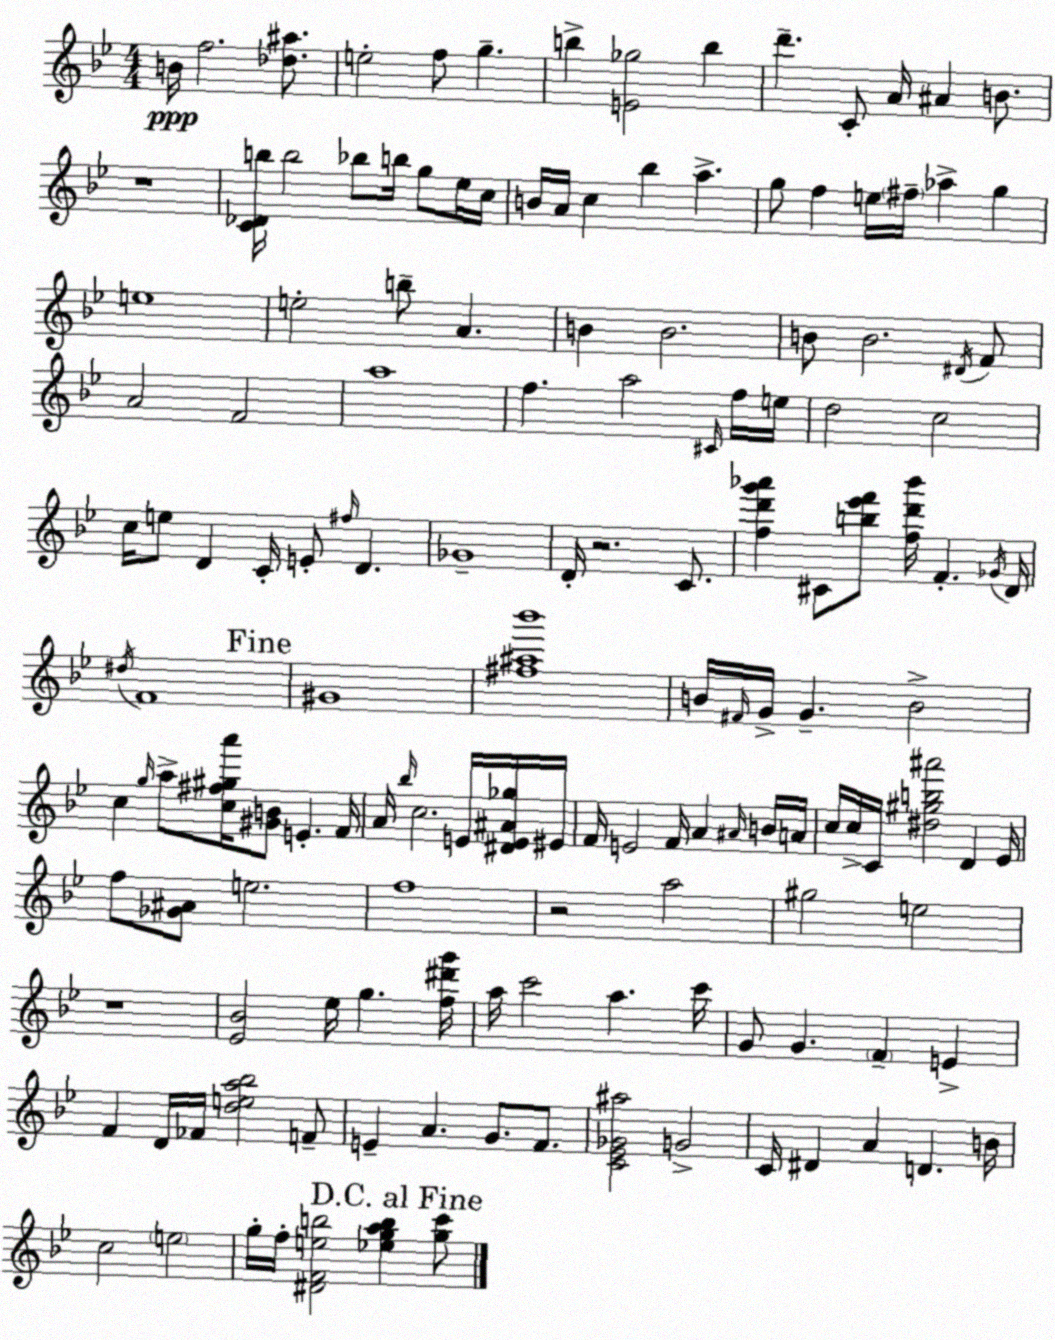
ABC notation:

X:1
T:
M:4/4
L:1/8
K:Gm
!ppp!=B/2 f6 [_d^a]3/2 | .=e4 f !tenuto!g3 | !accent!=b2 [=E_g]4 =b2 | !tenuto!d'3 .C A/2 ^A2 =B3/2 |
z8 | [C_D=b]/2 =b4 _b =b/2 g e/2 c/2 | =B/2 A/2 c2 _b2 !accent!a3 | g f2 =e/2 !tenuto!^f/2 !accent!_a2 g2 |
=e8 | .=e4 !tenuto!=b A3 | =B2 =B6 | =B =B6 {/^D/2} F |
A4 F4 | a8 | f3 a4 {^C/2} f/2 =e/2 | d4 c4 |
c/2 =e D2 .C/2 .=E {^f/2} D3 | !tenuto!_G8 | .D/2 z6 C3/2 | [fd'g'_a']2 ^C [=be'f'] [fd'_b']/2 .F3 {/_G/2} D/2 |
{/^d/2} F8 "^Fine"| ^G8 | [^f^ab']8 | =B/2 {^F/2} !accent!G/2 !tenuto!G3 !accent!=B4 |
c2 {g/2} !accent!a [c^f^ga']/2 [^G=B] .=E3 =F/2 | A/2 {b/2} c6 =E/2 [^D=E^A_g]/2 ^E/2 | F/2 =E4 F/2 A2 {^A/2} =B/2 =A/2 | c/2 !accent!c/2 C/2 [^d^g=b^a']4 =D2 E/2 |
f [_G^A] =e6 | f8 | z4 a4 | ^g4 =e4 |
z8 | [EB]4 e/2 g3 [f^d'g']/2 | a/2 c'4 a3 c'/2 | G G3 !tenuto!F2 !accent!=E2 |
F2 D/2 _F/2 [d=eab]4 !tenuto!=F | !tenuto!=E2 A3 G3/2 F3/2 | [CE_G^a]4 !accent!=G4 | C/2 ^D2 A2 =D3 =B/2 |
c4 =e4 | .g/2 .f/2 [^DF=e=b]4 [_ega=b]2 [gc'] "^D.C. al Fine"|]